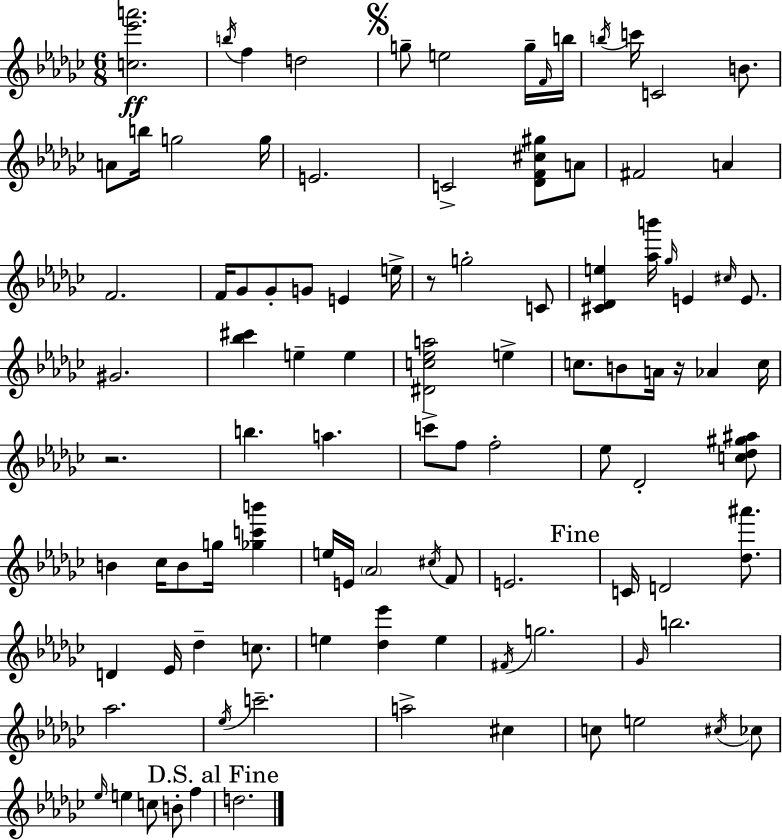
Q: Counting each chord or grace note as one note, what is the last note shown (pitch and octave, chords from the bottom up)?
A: D5